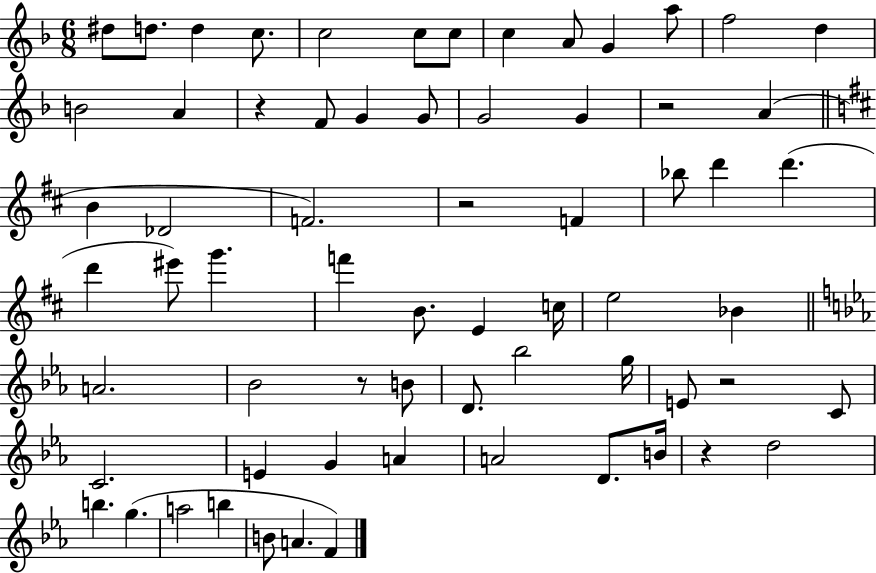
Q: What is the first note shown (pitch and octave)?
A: D#5